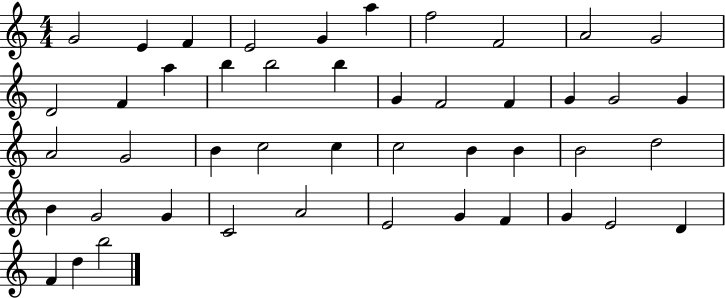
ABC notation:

X:1
T:
M:4/4
L:1/8
K:C
G4 E2 F2 | E4 G2 a2 | f4 F4 | A4 G4 |
D4 F2 a2 | b2 b4 b2 | G2 F4 F2 | G2 G4 G2 |
A4 G4 | B2 c4 c2 | c4 B2 B2 | B4 d4 |
B2 G4 G2 | C4 A4 | E4 G2 F2 | G2 E4 D2 |
F2 d2 b4 |]